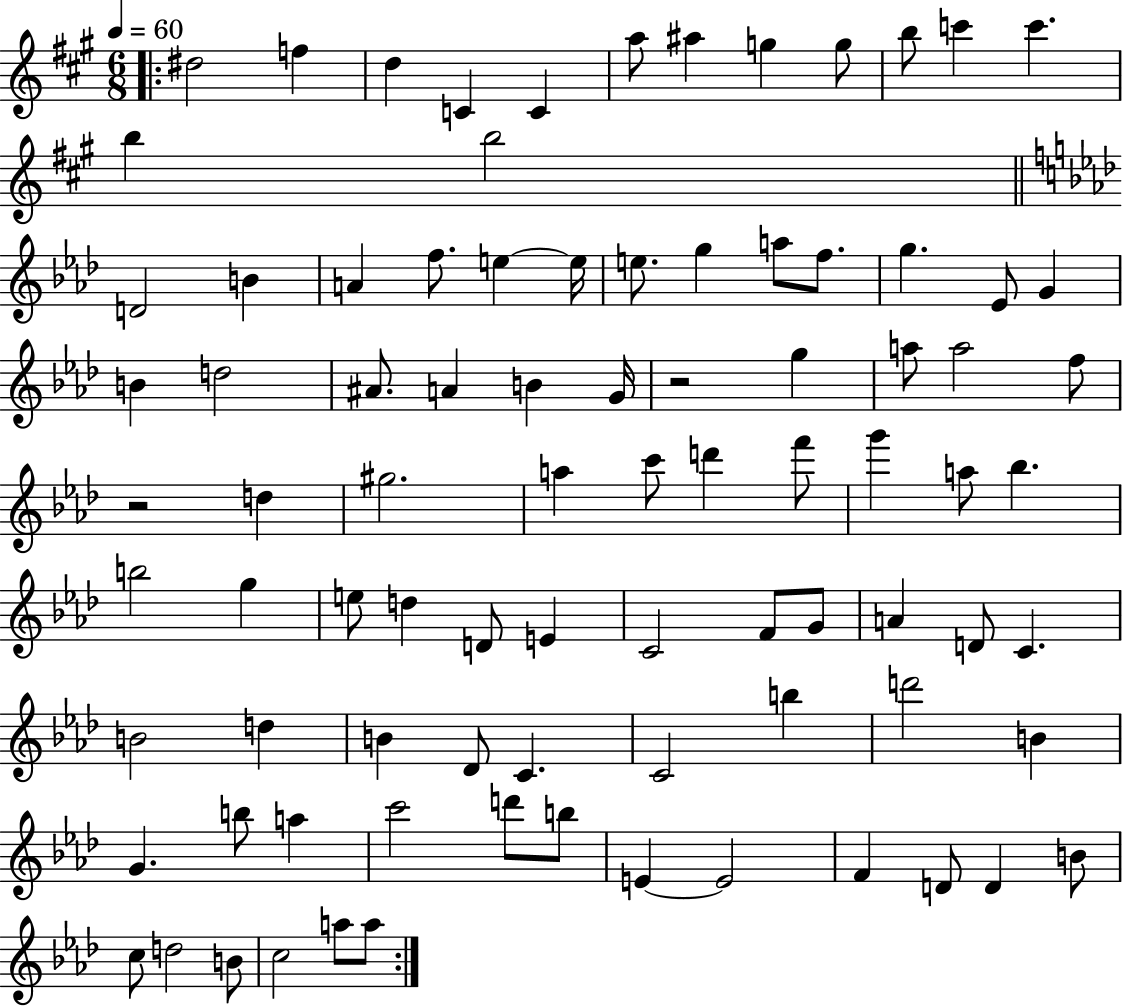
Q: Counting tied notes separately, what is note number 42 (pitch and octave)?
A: D6